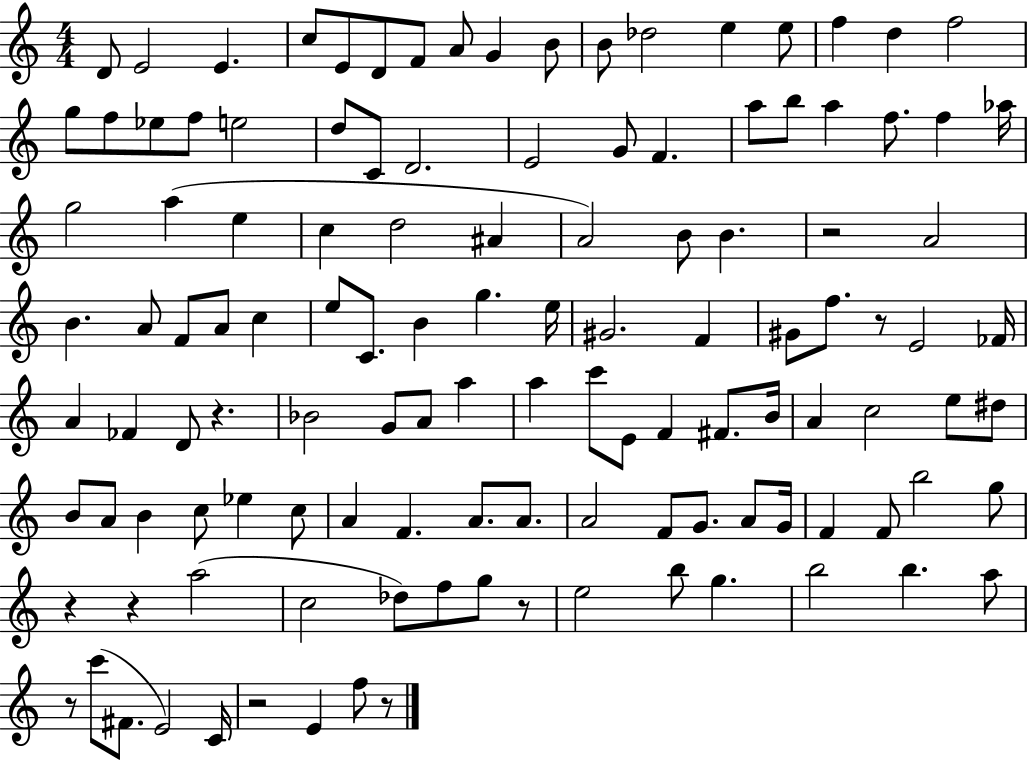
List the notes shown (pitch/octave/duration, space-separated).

D4/e E4/h E4/q. C5/e E4/e D4/e F4/e A4/e G4/q B4/e B4/e Db5/h E5/q E5/e F5/q D5/q F5/h G5/e F5/e Eb5/e F5/e E5/h D5/e C4/e D4/h. E4/h G4/e F4/q. A5/e B5/e A5/q F5/e. F5/q Ab5/s G5/h A5/q E5/q C5/q D5/h A#4/q A4/h B4/e B4/q. R/h A4/h B4/q. A4/e F4/e A4/e C5/q E5/e C4/e. B4/q G5/q. E5/s G#4/h. F4/q G#4/e F5/e. R/e E4/h Fb4/s A4/q Fb4/q D4/e R/q. Bb4/h G4/e A4/e A5/q A5/q C6/e E4/e F4/q F#4/e. B4/s A4/q C5/h E5/e D#5/e B4/e A4/e B4/q C5/e Eb5/q C5/e A4/q F4/q. A4/e. A4/e. A4/h F4/e G4/e. A4/e G4/s F4/q F4/e B5/h G5/e R/q R/q A5/h C5/h Db5/e F5/e G5/e R/e E5/h B5/e G5/q. B5/h B5/q. A5/e R/e C6/e F#4/e. E4/h C4/s R/h E4/q F5/e R/e